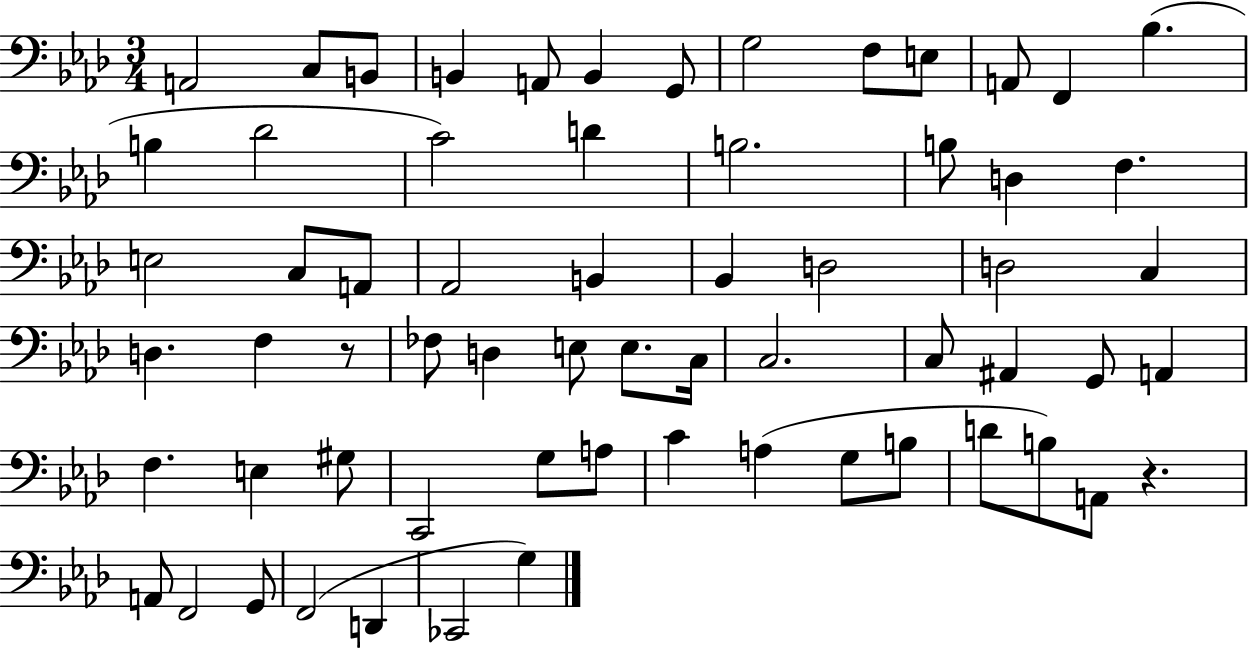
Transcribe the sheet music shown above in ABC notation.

X:1
T:
M:3/4
L:1/8
K:Ab clef=bass
=A,,4 C, =B,, | =B,,2 =A,, =B,,2 G,, | G,4 F, =E, | =A,, F,,2 (B,3 |
=B,2 D4 | C4) =D2 | =B,6 | =B, =D,2 F,3 |
=E,4 C, =A,, | A,,4 =B,,2 | B,,2 =D,4 | =D,4 C,2 |
=D,3 F,2 z | _F, =D,2 =E, =E,3/2 C,/2 | C,6 | C, ^A,,2 G,, =A,,2 |
F,3 =E,2 ^G, | C,,4 G, =A, | C2 (=A,2 G, =B, | =D =B,) =A,, z3 |
=A,, F,,4 G,, | (F,,4 =D,,2 | _C,,4 G,2) |]